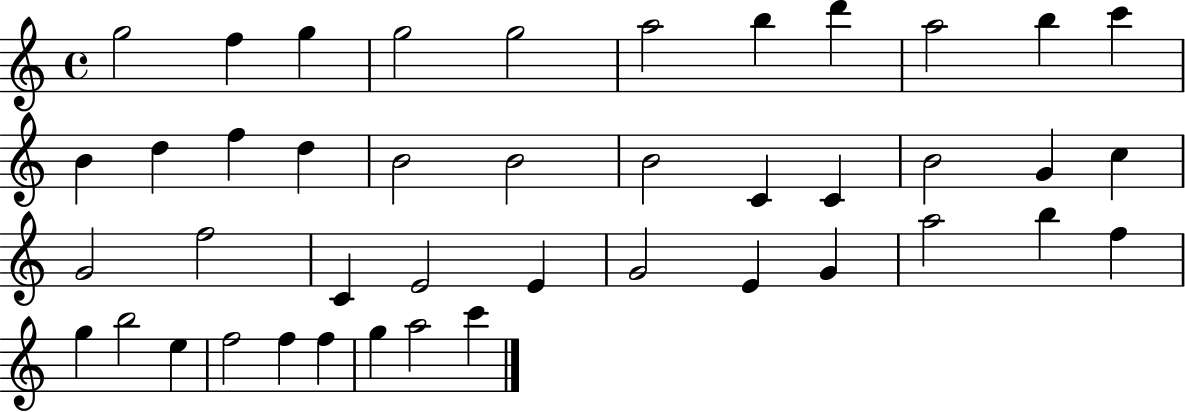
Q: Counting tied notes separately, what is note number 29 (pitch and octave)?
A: G4